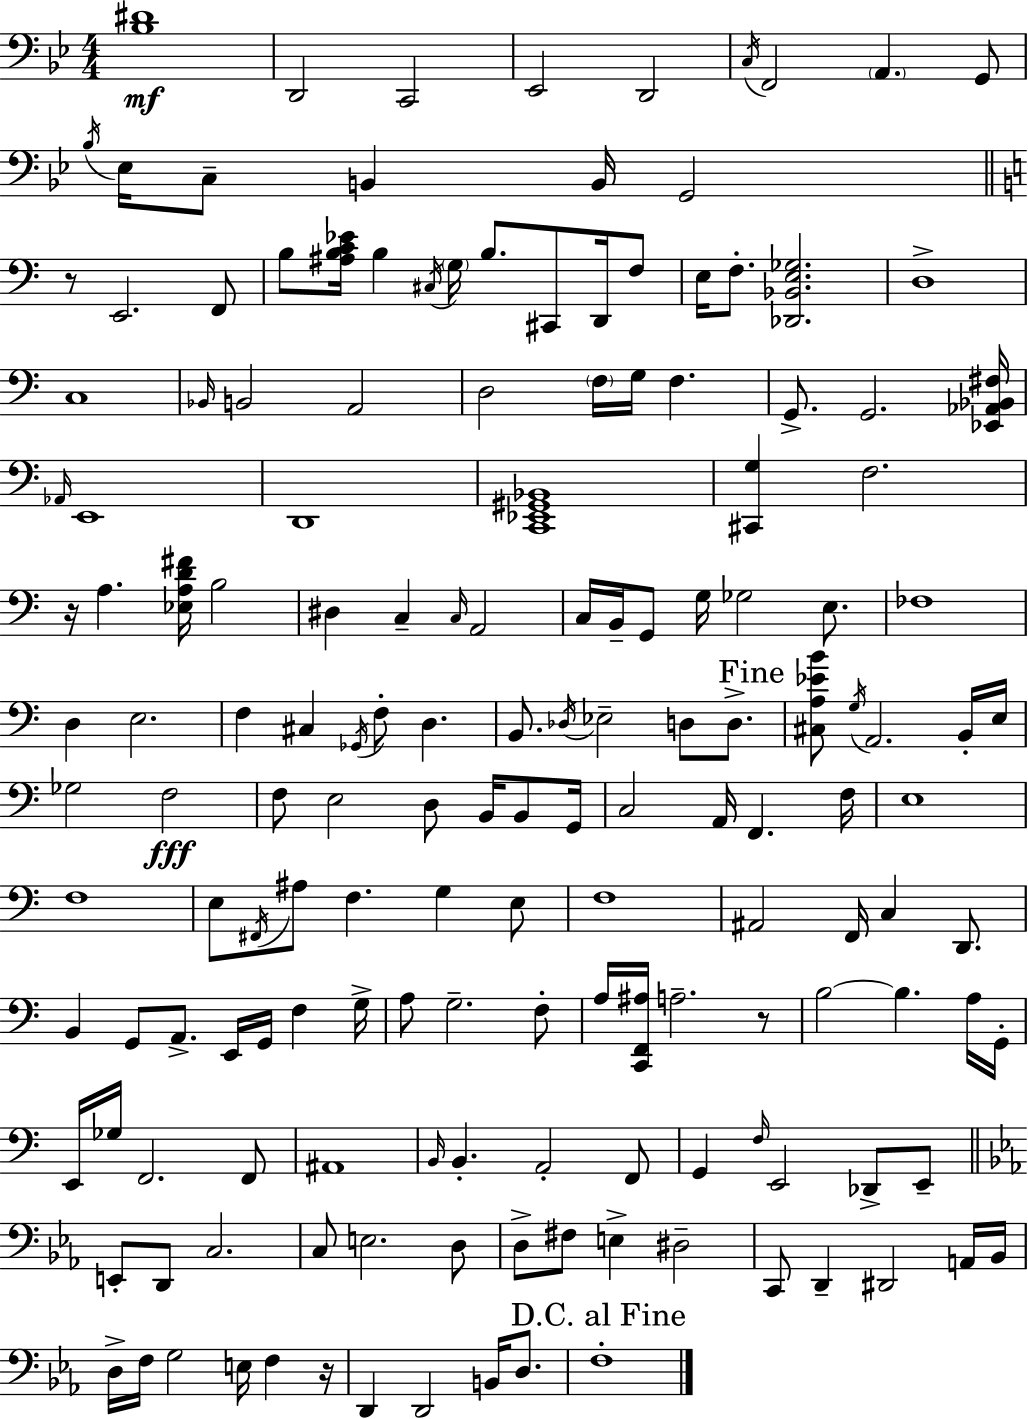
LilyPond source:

{
  \clef bass
  \numericTimeSignature
  \time 4/4
  \key bes \major
  <bes dis'>1\mf | d,2 c,2 | ees,2 d,2 | \acciaccatura { c16 } f,2 \parenthesize a,4. g,8 | \break \acciaccatura { bes16 } ees16 c8-- b,4 b,16 g,2 | \bar "||" \break \key c \major r8 e,2. f,8 | b8 <ais b c' ees'>16 b4 \acciaccatura { cis16 } \parenthesize g16 b8. cis,8 d,16 f8 | e16 f8.-. <des, bes, e ges>2. | d1-> | \break c1 | \grace { bes,16 } b,2 a,2 | d2 \parenthesize f16 g16 f4. | g,8.-> g,2. <ees, aes, bes, fis>16 | \break \grace { aes,16 } e,1 | d,1 | <c, ees, gis, bes,>1 | <cis, g>4 f2. | \break r16 a4. <ees a d' fis'>16 b2 | dis4 c4-- \grace { c16 } a,2 | c16 b,16-- g,8 g16 ges2 e8. | fes1 | \break d4 e2. | f4 cis4 \acciaccatura { ges,16 } f8-. d4. | b,8. \acciaccatura { des16 } ees2-- d8 d8.-> | \once \override Score.RehearsalMark.break-visibility = #begin-of-line-invisible \once \override Score.RehearsalMark.self-alignment-X = #RIGHT \mark "Fine" <cis a ees' b'>8 \acciaccatura { g16 } a,2. b,16-. e16 | \break ges2 f2\fff | f8 e2 d8 b,16 b,8 g,16 | c2 a,16 f,4. f16 | e1 | \break f1 | e8 \acciaccatura { fis,16 } ais8 f4. g4 e8 | f1 | ais,2 f,16 c4 d,8. | \break b,4 g,8 a,8.-> e,16 g,16 f4 g16-> | a8 g2.-- f8-. | a16 <c, f, ais>16 a2.-- r8 | b2~ b4. a16 g,16-. | \break e,16 ges16 f,2. f,8 | ais,1 | \grace { b,16 } b,4.-. a,2-. f,8 | g,4 \grace { f16 } e,2 des,8-> e,8-- | \break \bar "||" \break \key ees \major e,8-. d,8 c2. | c8 e2. d8 | d8-> fis8 e4-> dis2-- | c,8 d,4-- dis,2 a,16 bes,16 | \break d16-> f16 g2 e16 f4 r16 | d,4 d,2 b,16 d8. | f1-. | \once \override Score.RehearsalMark.break-visibility = #begin-of-line-invisible \once \override Score.RehearsalMark.self-alignment-X = #RIGHT \mark "D.C. al Fine" \bar "|."
}